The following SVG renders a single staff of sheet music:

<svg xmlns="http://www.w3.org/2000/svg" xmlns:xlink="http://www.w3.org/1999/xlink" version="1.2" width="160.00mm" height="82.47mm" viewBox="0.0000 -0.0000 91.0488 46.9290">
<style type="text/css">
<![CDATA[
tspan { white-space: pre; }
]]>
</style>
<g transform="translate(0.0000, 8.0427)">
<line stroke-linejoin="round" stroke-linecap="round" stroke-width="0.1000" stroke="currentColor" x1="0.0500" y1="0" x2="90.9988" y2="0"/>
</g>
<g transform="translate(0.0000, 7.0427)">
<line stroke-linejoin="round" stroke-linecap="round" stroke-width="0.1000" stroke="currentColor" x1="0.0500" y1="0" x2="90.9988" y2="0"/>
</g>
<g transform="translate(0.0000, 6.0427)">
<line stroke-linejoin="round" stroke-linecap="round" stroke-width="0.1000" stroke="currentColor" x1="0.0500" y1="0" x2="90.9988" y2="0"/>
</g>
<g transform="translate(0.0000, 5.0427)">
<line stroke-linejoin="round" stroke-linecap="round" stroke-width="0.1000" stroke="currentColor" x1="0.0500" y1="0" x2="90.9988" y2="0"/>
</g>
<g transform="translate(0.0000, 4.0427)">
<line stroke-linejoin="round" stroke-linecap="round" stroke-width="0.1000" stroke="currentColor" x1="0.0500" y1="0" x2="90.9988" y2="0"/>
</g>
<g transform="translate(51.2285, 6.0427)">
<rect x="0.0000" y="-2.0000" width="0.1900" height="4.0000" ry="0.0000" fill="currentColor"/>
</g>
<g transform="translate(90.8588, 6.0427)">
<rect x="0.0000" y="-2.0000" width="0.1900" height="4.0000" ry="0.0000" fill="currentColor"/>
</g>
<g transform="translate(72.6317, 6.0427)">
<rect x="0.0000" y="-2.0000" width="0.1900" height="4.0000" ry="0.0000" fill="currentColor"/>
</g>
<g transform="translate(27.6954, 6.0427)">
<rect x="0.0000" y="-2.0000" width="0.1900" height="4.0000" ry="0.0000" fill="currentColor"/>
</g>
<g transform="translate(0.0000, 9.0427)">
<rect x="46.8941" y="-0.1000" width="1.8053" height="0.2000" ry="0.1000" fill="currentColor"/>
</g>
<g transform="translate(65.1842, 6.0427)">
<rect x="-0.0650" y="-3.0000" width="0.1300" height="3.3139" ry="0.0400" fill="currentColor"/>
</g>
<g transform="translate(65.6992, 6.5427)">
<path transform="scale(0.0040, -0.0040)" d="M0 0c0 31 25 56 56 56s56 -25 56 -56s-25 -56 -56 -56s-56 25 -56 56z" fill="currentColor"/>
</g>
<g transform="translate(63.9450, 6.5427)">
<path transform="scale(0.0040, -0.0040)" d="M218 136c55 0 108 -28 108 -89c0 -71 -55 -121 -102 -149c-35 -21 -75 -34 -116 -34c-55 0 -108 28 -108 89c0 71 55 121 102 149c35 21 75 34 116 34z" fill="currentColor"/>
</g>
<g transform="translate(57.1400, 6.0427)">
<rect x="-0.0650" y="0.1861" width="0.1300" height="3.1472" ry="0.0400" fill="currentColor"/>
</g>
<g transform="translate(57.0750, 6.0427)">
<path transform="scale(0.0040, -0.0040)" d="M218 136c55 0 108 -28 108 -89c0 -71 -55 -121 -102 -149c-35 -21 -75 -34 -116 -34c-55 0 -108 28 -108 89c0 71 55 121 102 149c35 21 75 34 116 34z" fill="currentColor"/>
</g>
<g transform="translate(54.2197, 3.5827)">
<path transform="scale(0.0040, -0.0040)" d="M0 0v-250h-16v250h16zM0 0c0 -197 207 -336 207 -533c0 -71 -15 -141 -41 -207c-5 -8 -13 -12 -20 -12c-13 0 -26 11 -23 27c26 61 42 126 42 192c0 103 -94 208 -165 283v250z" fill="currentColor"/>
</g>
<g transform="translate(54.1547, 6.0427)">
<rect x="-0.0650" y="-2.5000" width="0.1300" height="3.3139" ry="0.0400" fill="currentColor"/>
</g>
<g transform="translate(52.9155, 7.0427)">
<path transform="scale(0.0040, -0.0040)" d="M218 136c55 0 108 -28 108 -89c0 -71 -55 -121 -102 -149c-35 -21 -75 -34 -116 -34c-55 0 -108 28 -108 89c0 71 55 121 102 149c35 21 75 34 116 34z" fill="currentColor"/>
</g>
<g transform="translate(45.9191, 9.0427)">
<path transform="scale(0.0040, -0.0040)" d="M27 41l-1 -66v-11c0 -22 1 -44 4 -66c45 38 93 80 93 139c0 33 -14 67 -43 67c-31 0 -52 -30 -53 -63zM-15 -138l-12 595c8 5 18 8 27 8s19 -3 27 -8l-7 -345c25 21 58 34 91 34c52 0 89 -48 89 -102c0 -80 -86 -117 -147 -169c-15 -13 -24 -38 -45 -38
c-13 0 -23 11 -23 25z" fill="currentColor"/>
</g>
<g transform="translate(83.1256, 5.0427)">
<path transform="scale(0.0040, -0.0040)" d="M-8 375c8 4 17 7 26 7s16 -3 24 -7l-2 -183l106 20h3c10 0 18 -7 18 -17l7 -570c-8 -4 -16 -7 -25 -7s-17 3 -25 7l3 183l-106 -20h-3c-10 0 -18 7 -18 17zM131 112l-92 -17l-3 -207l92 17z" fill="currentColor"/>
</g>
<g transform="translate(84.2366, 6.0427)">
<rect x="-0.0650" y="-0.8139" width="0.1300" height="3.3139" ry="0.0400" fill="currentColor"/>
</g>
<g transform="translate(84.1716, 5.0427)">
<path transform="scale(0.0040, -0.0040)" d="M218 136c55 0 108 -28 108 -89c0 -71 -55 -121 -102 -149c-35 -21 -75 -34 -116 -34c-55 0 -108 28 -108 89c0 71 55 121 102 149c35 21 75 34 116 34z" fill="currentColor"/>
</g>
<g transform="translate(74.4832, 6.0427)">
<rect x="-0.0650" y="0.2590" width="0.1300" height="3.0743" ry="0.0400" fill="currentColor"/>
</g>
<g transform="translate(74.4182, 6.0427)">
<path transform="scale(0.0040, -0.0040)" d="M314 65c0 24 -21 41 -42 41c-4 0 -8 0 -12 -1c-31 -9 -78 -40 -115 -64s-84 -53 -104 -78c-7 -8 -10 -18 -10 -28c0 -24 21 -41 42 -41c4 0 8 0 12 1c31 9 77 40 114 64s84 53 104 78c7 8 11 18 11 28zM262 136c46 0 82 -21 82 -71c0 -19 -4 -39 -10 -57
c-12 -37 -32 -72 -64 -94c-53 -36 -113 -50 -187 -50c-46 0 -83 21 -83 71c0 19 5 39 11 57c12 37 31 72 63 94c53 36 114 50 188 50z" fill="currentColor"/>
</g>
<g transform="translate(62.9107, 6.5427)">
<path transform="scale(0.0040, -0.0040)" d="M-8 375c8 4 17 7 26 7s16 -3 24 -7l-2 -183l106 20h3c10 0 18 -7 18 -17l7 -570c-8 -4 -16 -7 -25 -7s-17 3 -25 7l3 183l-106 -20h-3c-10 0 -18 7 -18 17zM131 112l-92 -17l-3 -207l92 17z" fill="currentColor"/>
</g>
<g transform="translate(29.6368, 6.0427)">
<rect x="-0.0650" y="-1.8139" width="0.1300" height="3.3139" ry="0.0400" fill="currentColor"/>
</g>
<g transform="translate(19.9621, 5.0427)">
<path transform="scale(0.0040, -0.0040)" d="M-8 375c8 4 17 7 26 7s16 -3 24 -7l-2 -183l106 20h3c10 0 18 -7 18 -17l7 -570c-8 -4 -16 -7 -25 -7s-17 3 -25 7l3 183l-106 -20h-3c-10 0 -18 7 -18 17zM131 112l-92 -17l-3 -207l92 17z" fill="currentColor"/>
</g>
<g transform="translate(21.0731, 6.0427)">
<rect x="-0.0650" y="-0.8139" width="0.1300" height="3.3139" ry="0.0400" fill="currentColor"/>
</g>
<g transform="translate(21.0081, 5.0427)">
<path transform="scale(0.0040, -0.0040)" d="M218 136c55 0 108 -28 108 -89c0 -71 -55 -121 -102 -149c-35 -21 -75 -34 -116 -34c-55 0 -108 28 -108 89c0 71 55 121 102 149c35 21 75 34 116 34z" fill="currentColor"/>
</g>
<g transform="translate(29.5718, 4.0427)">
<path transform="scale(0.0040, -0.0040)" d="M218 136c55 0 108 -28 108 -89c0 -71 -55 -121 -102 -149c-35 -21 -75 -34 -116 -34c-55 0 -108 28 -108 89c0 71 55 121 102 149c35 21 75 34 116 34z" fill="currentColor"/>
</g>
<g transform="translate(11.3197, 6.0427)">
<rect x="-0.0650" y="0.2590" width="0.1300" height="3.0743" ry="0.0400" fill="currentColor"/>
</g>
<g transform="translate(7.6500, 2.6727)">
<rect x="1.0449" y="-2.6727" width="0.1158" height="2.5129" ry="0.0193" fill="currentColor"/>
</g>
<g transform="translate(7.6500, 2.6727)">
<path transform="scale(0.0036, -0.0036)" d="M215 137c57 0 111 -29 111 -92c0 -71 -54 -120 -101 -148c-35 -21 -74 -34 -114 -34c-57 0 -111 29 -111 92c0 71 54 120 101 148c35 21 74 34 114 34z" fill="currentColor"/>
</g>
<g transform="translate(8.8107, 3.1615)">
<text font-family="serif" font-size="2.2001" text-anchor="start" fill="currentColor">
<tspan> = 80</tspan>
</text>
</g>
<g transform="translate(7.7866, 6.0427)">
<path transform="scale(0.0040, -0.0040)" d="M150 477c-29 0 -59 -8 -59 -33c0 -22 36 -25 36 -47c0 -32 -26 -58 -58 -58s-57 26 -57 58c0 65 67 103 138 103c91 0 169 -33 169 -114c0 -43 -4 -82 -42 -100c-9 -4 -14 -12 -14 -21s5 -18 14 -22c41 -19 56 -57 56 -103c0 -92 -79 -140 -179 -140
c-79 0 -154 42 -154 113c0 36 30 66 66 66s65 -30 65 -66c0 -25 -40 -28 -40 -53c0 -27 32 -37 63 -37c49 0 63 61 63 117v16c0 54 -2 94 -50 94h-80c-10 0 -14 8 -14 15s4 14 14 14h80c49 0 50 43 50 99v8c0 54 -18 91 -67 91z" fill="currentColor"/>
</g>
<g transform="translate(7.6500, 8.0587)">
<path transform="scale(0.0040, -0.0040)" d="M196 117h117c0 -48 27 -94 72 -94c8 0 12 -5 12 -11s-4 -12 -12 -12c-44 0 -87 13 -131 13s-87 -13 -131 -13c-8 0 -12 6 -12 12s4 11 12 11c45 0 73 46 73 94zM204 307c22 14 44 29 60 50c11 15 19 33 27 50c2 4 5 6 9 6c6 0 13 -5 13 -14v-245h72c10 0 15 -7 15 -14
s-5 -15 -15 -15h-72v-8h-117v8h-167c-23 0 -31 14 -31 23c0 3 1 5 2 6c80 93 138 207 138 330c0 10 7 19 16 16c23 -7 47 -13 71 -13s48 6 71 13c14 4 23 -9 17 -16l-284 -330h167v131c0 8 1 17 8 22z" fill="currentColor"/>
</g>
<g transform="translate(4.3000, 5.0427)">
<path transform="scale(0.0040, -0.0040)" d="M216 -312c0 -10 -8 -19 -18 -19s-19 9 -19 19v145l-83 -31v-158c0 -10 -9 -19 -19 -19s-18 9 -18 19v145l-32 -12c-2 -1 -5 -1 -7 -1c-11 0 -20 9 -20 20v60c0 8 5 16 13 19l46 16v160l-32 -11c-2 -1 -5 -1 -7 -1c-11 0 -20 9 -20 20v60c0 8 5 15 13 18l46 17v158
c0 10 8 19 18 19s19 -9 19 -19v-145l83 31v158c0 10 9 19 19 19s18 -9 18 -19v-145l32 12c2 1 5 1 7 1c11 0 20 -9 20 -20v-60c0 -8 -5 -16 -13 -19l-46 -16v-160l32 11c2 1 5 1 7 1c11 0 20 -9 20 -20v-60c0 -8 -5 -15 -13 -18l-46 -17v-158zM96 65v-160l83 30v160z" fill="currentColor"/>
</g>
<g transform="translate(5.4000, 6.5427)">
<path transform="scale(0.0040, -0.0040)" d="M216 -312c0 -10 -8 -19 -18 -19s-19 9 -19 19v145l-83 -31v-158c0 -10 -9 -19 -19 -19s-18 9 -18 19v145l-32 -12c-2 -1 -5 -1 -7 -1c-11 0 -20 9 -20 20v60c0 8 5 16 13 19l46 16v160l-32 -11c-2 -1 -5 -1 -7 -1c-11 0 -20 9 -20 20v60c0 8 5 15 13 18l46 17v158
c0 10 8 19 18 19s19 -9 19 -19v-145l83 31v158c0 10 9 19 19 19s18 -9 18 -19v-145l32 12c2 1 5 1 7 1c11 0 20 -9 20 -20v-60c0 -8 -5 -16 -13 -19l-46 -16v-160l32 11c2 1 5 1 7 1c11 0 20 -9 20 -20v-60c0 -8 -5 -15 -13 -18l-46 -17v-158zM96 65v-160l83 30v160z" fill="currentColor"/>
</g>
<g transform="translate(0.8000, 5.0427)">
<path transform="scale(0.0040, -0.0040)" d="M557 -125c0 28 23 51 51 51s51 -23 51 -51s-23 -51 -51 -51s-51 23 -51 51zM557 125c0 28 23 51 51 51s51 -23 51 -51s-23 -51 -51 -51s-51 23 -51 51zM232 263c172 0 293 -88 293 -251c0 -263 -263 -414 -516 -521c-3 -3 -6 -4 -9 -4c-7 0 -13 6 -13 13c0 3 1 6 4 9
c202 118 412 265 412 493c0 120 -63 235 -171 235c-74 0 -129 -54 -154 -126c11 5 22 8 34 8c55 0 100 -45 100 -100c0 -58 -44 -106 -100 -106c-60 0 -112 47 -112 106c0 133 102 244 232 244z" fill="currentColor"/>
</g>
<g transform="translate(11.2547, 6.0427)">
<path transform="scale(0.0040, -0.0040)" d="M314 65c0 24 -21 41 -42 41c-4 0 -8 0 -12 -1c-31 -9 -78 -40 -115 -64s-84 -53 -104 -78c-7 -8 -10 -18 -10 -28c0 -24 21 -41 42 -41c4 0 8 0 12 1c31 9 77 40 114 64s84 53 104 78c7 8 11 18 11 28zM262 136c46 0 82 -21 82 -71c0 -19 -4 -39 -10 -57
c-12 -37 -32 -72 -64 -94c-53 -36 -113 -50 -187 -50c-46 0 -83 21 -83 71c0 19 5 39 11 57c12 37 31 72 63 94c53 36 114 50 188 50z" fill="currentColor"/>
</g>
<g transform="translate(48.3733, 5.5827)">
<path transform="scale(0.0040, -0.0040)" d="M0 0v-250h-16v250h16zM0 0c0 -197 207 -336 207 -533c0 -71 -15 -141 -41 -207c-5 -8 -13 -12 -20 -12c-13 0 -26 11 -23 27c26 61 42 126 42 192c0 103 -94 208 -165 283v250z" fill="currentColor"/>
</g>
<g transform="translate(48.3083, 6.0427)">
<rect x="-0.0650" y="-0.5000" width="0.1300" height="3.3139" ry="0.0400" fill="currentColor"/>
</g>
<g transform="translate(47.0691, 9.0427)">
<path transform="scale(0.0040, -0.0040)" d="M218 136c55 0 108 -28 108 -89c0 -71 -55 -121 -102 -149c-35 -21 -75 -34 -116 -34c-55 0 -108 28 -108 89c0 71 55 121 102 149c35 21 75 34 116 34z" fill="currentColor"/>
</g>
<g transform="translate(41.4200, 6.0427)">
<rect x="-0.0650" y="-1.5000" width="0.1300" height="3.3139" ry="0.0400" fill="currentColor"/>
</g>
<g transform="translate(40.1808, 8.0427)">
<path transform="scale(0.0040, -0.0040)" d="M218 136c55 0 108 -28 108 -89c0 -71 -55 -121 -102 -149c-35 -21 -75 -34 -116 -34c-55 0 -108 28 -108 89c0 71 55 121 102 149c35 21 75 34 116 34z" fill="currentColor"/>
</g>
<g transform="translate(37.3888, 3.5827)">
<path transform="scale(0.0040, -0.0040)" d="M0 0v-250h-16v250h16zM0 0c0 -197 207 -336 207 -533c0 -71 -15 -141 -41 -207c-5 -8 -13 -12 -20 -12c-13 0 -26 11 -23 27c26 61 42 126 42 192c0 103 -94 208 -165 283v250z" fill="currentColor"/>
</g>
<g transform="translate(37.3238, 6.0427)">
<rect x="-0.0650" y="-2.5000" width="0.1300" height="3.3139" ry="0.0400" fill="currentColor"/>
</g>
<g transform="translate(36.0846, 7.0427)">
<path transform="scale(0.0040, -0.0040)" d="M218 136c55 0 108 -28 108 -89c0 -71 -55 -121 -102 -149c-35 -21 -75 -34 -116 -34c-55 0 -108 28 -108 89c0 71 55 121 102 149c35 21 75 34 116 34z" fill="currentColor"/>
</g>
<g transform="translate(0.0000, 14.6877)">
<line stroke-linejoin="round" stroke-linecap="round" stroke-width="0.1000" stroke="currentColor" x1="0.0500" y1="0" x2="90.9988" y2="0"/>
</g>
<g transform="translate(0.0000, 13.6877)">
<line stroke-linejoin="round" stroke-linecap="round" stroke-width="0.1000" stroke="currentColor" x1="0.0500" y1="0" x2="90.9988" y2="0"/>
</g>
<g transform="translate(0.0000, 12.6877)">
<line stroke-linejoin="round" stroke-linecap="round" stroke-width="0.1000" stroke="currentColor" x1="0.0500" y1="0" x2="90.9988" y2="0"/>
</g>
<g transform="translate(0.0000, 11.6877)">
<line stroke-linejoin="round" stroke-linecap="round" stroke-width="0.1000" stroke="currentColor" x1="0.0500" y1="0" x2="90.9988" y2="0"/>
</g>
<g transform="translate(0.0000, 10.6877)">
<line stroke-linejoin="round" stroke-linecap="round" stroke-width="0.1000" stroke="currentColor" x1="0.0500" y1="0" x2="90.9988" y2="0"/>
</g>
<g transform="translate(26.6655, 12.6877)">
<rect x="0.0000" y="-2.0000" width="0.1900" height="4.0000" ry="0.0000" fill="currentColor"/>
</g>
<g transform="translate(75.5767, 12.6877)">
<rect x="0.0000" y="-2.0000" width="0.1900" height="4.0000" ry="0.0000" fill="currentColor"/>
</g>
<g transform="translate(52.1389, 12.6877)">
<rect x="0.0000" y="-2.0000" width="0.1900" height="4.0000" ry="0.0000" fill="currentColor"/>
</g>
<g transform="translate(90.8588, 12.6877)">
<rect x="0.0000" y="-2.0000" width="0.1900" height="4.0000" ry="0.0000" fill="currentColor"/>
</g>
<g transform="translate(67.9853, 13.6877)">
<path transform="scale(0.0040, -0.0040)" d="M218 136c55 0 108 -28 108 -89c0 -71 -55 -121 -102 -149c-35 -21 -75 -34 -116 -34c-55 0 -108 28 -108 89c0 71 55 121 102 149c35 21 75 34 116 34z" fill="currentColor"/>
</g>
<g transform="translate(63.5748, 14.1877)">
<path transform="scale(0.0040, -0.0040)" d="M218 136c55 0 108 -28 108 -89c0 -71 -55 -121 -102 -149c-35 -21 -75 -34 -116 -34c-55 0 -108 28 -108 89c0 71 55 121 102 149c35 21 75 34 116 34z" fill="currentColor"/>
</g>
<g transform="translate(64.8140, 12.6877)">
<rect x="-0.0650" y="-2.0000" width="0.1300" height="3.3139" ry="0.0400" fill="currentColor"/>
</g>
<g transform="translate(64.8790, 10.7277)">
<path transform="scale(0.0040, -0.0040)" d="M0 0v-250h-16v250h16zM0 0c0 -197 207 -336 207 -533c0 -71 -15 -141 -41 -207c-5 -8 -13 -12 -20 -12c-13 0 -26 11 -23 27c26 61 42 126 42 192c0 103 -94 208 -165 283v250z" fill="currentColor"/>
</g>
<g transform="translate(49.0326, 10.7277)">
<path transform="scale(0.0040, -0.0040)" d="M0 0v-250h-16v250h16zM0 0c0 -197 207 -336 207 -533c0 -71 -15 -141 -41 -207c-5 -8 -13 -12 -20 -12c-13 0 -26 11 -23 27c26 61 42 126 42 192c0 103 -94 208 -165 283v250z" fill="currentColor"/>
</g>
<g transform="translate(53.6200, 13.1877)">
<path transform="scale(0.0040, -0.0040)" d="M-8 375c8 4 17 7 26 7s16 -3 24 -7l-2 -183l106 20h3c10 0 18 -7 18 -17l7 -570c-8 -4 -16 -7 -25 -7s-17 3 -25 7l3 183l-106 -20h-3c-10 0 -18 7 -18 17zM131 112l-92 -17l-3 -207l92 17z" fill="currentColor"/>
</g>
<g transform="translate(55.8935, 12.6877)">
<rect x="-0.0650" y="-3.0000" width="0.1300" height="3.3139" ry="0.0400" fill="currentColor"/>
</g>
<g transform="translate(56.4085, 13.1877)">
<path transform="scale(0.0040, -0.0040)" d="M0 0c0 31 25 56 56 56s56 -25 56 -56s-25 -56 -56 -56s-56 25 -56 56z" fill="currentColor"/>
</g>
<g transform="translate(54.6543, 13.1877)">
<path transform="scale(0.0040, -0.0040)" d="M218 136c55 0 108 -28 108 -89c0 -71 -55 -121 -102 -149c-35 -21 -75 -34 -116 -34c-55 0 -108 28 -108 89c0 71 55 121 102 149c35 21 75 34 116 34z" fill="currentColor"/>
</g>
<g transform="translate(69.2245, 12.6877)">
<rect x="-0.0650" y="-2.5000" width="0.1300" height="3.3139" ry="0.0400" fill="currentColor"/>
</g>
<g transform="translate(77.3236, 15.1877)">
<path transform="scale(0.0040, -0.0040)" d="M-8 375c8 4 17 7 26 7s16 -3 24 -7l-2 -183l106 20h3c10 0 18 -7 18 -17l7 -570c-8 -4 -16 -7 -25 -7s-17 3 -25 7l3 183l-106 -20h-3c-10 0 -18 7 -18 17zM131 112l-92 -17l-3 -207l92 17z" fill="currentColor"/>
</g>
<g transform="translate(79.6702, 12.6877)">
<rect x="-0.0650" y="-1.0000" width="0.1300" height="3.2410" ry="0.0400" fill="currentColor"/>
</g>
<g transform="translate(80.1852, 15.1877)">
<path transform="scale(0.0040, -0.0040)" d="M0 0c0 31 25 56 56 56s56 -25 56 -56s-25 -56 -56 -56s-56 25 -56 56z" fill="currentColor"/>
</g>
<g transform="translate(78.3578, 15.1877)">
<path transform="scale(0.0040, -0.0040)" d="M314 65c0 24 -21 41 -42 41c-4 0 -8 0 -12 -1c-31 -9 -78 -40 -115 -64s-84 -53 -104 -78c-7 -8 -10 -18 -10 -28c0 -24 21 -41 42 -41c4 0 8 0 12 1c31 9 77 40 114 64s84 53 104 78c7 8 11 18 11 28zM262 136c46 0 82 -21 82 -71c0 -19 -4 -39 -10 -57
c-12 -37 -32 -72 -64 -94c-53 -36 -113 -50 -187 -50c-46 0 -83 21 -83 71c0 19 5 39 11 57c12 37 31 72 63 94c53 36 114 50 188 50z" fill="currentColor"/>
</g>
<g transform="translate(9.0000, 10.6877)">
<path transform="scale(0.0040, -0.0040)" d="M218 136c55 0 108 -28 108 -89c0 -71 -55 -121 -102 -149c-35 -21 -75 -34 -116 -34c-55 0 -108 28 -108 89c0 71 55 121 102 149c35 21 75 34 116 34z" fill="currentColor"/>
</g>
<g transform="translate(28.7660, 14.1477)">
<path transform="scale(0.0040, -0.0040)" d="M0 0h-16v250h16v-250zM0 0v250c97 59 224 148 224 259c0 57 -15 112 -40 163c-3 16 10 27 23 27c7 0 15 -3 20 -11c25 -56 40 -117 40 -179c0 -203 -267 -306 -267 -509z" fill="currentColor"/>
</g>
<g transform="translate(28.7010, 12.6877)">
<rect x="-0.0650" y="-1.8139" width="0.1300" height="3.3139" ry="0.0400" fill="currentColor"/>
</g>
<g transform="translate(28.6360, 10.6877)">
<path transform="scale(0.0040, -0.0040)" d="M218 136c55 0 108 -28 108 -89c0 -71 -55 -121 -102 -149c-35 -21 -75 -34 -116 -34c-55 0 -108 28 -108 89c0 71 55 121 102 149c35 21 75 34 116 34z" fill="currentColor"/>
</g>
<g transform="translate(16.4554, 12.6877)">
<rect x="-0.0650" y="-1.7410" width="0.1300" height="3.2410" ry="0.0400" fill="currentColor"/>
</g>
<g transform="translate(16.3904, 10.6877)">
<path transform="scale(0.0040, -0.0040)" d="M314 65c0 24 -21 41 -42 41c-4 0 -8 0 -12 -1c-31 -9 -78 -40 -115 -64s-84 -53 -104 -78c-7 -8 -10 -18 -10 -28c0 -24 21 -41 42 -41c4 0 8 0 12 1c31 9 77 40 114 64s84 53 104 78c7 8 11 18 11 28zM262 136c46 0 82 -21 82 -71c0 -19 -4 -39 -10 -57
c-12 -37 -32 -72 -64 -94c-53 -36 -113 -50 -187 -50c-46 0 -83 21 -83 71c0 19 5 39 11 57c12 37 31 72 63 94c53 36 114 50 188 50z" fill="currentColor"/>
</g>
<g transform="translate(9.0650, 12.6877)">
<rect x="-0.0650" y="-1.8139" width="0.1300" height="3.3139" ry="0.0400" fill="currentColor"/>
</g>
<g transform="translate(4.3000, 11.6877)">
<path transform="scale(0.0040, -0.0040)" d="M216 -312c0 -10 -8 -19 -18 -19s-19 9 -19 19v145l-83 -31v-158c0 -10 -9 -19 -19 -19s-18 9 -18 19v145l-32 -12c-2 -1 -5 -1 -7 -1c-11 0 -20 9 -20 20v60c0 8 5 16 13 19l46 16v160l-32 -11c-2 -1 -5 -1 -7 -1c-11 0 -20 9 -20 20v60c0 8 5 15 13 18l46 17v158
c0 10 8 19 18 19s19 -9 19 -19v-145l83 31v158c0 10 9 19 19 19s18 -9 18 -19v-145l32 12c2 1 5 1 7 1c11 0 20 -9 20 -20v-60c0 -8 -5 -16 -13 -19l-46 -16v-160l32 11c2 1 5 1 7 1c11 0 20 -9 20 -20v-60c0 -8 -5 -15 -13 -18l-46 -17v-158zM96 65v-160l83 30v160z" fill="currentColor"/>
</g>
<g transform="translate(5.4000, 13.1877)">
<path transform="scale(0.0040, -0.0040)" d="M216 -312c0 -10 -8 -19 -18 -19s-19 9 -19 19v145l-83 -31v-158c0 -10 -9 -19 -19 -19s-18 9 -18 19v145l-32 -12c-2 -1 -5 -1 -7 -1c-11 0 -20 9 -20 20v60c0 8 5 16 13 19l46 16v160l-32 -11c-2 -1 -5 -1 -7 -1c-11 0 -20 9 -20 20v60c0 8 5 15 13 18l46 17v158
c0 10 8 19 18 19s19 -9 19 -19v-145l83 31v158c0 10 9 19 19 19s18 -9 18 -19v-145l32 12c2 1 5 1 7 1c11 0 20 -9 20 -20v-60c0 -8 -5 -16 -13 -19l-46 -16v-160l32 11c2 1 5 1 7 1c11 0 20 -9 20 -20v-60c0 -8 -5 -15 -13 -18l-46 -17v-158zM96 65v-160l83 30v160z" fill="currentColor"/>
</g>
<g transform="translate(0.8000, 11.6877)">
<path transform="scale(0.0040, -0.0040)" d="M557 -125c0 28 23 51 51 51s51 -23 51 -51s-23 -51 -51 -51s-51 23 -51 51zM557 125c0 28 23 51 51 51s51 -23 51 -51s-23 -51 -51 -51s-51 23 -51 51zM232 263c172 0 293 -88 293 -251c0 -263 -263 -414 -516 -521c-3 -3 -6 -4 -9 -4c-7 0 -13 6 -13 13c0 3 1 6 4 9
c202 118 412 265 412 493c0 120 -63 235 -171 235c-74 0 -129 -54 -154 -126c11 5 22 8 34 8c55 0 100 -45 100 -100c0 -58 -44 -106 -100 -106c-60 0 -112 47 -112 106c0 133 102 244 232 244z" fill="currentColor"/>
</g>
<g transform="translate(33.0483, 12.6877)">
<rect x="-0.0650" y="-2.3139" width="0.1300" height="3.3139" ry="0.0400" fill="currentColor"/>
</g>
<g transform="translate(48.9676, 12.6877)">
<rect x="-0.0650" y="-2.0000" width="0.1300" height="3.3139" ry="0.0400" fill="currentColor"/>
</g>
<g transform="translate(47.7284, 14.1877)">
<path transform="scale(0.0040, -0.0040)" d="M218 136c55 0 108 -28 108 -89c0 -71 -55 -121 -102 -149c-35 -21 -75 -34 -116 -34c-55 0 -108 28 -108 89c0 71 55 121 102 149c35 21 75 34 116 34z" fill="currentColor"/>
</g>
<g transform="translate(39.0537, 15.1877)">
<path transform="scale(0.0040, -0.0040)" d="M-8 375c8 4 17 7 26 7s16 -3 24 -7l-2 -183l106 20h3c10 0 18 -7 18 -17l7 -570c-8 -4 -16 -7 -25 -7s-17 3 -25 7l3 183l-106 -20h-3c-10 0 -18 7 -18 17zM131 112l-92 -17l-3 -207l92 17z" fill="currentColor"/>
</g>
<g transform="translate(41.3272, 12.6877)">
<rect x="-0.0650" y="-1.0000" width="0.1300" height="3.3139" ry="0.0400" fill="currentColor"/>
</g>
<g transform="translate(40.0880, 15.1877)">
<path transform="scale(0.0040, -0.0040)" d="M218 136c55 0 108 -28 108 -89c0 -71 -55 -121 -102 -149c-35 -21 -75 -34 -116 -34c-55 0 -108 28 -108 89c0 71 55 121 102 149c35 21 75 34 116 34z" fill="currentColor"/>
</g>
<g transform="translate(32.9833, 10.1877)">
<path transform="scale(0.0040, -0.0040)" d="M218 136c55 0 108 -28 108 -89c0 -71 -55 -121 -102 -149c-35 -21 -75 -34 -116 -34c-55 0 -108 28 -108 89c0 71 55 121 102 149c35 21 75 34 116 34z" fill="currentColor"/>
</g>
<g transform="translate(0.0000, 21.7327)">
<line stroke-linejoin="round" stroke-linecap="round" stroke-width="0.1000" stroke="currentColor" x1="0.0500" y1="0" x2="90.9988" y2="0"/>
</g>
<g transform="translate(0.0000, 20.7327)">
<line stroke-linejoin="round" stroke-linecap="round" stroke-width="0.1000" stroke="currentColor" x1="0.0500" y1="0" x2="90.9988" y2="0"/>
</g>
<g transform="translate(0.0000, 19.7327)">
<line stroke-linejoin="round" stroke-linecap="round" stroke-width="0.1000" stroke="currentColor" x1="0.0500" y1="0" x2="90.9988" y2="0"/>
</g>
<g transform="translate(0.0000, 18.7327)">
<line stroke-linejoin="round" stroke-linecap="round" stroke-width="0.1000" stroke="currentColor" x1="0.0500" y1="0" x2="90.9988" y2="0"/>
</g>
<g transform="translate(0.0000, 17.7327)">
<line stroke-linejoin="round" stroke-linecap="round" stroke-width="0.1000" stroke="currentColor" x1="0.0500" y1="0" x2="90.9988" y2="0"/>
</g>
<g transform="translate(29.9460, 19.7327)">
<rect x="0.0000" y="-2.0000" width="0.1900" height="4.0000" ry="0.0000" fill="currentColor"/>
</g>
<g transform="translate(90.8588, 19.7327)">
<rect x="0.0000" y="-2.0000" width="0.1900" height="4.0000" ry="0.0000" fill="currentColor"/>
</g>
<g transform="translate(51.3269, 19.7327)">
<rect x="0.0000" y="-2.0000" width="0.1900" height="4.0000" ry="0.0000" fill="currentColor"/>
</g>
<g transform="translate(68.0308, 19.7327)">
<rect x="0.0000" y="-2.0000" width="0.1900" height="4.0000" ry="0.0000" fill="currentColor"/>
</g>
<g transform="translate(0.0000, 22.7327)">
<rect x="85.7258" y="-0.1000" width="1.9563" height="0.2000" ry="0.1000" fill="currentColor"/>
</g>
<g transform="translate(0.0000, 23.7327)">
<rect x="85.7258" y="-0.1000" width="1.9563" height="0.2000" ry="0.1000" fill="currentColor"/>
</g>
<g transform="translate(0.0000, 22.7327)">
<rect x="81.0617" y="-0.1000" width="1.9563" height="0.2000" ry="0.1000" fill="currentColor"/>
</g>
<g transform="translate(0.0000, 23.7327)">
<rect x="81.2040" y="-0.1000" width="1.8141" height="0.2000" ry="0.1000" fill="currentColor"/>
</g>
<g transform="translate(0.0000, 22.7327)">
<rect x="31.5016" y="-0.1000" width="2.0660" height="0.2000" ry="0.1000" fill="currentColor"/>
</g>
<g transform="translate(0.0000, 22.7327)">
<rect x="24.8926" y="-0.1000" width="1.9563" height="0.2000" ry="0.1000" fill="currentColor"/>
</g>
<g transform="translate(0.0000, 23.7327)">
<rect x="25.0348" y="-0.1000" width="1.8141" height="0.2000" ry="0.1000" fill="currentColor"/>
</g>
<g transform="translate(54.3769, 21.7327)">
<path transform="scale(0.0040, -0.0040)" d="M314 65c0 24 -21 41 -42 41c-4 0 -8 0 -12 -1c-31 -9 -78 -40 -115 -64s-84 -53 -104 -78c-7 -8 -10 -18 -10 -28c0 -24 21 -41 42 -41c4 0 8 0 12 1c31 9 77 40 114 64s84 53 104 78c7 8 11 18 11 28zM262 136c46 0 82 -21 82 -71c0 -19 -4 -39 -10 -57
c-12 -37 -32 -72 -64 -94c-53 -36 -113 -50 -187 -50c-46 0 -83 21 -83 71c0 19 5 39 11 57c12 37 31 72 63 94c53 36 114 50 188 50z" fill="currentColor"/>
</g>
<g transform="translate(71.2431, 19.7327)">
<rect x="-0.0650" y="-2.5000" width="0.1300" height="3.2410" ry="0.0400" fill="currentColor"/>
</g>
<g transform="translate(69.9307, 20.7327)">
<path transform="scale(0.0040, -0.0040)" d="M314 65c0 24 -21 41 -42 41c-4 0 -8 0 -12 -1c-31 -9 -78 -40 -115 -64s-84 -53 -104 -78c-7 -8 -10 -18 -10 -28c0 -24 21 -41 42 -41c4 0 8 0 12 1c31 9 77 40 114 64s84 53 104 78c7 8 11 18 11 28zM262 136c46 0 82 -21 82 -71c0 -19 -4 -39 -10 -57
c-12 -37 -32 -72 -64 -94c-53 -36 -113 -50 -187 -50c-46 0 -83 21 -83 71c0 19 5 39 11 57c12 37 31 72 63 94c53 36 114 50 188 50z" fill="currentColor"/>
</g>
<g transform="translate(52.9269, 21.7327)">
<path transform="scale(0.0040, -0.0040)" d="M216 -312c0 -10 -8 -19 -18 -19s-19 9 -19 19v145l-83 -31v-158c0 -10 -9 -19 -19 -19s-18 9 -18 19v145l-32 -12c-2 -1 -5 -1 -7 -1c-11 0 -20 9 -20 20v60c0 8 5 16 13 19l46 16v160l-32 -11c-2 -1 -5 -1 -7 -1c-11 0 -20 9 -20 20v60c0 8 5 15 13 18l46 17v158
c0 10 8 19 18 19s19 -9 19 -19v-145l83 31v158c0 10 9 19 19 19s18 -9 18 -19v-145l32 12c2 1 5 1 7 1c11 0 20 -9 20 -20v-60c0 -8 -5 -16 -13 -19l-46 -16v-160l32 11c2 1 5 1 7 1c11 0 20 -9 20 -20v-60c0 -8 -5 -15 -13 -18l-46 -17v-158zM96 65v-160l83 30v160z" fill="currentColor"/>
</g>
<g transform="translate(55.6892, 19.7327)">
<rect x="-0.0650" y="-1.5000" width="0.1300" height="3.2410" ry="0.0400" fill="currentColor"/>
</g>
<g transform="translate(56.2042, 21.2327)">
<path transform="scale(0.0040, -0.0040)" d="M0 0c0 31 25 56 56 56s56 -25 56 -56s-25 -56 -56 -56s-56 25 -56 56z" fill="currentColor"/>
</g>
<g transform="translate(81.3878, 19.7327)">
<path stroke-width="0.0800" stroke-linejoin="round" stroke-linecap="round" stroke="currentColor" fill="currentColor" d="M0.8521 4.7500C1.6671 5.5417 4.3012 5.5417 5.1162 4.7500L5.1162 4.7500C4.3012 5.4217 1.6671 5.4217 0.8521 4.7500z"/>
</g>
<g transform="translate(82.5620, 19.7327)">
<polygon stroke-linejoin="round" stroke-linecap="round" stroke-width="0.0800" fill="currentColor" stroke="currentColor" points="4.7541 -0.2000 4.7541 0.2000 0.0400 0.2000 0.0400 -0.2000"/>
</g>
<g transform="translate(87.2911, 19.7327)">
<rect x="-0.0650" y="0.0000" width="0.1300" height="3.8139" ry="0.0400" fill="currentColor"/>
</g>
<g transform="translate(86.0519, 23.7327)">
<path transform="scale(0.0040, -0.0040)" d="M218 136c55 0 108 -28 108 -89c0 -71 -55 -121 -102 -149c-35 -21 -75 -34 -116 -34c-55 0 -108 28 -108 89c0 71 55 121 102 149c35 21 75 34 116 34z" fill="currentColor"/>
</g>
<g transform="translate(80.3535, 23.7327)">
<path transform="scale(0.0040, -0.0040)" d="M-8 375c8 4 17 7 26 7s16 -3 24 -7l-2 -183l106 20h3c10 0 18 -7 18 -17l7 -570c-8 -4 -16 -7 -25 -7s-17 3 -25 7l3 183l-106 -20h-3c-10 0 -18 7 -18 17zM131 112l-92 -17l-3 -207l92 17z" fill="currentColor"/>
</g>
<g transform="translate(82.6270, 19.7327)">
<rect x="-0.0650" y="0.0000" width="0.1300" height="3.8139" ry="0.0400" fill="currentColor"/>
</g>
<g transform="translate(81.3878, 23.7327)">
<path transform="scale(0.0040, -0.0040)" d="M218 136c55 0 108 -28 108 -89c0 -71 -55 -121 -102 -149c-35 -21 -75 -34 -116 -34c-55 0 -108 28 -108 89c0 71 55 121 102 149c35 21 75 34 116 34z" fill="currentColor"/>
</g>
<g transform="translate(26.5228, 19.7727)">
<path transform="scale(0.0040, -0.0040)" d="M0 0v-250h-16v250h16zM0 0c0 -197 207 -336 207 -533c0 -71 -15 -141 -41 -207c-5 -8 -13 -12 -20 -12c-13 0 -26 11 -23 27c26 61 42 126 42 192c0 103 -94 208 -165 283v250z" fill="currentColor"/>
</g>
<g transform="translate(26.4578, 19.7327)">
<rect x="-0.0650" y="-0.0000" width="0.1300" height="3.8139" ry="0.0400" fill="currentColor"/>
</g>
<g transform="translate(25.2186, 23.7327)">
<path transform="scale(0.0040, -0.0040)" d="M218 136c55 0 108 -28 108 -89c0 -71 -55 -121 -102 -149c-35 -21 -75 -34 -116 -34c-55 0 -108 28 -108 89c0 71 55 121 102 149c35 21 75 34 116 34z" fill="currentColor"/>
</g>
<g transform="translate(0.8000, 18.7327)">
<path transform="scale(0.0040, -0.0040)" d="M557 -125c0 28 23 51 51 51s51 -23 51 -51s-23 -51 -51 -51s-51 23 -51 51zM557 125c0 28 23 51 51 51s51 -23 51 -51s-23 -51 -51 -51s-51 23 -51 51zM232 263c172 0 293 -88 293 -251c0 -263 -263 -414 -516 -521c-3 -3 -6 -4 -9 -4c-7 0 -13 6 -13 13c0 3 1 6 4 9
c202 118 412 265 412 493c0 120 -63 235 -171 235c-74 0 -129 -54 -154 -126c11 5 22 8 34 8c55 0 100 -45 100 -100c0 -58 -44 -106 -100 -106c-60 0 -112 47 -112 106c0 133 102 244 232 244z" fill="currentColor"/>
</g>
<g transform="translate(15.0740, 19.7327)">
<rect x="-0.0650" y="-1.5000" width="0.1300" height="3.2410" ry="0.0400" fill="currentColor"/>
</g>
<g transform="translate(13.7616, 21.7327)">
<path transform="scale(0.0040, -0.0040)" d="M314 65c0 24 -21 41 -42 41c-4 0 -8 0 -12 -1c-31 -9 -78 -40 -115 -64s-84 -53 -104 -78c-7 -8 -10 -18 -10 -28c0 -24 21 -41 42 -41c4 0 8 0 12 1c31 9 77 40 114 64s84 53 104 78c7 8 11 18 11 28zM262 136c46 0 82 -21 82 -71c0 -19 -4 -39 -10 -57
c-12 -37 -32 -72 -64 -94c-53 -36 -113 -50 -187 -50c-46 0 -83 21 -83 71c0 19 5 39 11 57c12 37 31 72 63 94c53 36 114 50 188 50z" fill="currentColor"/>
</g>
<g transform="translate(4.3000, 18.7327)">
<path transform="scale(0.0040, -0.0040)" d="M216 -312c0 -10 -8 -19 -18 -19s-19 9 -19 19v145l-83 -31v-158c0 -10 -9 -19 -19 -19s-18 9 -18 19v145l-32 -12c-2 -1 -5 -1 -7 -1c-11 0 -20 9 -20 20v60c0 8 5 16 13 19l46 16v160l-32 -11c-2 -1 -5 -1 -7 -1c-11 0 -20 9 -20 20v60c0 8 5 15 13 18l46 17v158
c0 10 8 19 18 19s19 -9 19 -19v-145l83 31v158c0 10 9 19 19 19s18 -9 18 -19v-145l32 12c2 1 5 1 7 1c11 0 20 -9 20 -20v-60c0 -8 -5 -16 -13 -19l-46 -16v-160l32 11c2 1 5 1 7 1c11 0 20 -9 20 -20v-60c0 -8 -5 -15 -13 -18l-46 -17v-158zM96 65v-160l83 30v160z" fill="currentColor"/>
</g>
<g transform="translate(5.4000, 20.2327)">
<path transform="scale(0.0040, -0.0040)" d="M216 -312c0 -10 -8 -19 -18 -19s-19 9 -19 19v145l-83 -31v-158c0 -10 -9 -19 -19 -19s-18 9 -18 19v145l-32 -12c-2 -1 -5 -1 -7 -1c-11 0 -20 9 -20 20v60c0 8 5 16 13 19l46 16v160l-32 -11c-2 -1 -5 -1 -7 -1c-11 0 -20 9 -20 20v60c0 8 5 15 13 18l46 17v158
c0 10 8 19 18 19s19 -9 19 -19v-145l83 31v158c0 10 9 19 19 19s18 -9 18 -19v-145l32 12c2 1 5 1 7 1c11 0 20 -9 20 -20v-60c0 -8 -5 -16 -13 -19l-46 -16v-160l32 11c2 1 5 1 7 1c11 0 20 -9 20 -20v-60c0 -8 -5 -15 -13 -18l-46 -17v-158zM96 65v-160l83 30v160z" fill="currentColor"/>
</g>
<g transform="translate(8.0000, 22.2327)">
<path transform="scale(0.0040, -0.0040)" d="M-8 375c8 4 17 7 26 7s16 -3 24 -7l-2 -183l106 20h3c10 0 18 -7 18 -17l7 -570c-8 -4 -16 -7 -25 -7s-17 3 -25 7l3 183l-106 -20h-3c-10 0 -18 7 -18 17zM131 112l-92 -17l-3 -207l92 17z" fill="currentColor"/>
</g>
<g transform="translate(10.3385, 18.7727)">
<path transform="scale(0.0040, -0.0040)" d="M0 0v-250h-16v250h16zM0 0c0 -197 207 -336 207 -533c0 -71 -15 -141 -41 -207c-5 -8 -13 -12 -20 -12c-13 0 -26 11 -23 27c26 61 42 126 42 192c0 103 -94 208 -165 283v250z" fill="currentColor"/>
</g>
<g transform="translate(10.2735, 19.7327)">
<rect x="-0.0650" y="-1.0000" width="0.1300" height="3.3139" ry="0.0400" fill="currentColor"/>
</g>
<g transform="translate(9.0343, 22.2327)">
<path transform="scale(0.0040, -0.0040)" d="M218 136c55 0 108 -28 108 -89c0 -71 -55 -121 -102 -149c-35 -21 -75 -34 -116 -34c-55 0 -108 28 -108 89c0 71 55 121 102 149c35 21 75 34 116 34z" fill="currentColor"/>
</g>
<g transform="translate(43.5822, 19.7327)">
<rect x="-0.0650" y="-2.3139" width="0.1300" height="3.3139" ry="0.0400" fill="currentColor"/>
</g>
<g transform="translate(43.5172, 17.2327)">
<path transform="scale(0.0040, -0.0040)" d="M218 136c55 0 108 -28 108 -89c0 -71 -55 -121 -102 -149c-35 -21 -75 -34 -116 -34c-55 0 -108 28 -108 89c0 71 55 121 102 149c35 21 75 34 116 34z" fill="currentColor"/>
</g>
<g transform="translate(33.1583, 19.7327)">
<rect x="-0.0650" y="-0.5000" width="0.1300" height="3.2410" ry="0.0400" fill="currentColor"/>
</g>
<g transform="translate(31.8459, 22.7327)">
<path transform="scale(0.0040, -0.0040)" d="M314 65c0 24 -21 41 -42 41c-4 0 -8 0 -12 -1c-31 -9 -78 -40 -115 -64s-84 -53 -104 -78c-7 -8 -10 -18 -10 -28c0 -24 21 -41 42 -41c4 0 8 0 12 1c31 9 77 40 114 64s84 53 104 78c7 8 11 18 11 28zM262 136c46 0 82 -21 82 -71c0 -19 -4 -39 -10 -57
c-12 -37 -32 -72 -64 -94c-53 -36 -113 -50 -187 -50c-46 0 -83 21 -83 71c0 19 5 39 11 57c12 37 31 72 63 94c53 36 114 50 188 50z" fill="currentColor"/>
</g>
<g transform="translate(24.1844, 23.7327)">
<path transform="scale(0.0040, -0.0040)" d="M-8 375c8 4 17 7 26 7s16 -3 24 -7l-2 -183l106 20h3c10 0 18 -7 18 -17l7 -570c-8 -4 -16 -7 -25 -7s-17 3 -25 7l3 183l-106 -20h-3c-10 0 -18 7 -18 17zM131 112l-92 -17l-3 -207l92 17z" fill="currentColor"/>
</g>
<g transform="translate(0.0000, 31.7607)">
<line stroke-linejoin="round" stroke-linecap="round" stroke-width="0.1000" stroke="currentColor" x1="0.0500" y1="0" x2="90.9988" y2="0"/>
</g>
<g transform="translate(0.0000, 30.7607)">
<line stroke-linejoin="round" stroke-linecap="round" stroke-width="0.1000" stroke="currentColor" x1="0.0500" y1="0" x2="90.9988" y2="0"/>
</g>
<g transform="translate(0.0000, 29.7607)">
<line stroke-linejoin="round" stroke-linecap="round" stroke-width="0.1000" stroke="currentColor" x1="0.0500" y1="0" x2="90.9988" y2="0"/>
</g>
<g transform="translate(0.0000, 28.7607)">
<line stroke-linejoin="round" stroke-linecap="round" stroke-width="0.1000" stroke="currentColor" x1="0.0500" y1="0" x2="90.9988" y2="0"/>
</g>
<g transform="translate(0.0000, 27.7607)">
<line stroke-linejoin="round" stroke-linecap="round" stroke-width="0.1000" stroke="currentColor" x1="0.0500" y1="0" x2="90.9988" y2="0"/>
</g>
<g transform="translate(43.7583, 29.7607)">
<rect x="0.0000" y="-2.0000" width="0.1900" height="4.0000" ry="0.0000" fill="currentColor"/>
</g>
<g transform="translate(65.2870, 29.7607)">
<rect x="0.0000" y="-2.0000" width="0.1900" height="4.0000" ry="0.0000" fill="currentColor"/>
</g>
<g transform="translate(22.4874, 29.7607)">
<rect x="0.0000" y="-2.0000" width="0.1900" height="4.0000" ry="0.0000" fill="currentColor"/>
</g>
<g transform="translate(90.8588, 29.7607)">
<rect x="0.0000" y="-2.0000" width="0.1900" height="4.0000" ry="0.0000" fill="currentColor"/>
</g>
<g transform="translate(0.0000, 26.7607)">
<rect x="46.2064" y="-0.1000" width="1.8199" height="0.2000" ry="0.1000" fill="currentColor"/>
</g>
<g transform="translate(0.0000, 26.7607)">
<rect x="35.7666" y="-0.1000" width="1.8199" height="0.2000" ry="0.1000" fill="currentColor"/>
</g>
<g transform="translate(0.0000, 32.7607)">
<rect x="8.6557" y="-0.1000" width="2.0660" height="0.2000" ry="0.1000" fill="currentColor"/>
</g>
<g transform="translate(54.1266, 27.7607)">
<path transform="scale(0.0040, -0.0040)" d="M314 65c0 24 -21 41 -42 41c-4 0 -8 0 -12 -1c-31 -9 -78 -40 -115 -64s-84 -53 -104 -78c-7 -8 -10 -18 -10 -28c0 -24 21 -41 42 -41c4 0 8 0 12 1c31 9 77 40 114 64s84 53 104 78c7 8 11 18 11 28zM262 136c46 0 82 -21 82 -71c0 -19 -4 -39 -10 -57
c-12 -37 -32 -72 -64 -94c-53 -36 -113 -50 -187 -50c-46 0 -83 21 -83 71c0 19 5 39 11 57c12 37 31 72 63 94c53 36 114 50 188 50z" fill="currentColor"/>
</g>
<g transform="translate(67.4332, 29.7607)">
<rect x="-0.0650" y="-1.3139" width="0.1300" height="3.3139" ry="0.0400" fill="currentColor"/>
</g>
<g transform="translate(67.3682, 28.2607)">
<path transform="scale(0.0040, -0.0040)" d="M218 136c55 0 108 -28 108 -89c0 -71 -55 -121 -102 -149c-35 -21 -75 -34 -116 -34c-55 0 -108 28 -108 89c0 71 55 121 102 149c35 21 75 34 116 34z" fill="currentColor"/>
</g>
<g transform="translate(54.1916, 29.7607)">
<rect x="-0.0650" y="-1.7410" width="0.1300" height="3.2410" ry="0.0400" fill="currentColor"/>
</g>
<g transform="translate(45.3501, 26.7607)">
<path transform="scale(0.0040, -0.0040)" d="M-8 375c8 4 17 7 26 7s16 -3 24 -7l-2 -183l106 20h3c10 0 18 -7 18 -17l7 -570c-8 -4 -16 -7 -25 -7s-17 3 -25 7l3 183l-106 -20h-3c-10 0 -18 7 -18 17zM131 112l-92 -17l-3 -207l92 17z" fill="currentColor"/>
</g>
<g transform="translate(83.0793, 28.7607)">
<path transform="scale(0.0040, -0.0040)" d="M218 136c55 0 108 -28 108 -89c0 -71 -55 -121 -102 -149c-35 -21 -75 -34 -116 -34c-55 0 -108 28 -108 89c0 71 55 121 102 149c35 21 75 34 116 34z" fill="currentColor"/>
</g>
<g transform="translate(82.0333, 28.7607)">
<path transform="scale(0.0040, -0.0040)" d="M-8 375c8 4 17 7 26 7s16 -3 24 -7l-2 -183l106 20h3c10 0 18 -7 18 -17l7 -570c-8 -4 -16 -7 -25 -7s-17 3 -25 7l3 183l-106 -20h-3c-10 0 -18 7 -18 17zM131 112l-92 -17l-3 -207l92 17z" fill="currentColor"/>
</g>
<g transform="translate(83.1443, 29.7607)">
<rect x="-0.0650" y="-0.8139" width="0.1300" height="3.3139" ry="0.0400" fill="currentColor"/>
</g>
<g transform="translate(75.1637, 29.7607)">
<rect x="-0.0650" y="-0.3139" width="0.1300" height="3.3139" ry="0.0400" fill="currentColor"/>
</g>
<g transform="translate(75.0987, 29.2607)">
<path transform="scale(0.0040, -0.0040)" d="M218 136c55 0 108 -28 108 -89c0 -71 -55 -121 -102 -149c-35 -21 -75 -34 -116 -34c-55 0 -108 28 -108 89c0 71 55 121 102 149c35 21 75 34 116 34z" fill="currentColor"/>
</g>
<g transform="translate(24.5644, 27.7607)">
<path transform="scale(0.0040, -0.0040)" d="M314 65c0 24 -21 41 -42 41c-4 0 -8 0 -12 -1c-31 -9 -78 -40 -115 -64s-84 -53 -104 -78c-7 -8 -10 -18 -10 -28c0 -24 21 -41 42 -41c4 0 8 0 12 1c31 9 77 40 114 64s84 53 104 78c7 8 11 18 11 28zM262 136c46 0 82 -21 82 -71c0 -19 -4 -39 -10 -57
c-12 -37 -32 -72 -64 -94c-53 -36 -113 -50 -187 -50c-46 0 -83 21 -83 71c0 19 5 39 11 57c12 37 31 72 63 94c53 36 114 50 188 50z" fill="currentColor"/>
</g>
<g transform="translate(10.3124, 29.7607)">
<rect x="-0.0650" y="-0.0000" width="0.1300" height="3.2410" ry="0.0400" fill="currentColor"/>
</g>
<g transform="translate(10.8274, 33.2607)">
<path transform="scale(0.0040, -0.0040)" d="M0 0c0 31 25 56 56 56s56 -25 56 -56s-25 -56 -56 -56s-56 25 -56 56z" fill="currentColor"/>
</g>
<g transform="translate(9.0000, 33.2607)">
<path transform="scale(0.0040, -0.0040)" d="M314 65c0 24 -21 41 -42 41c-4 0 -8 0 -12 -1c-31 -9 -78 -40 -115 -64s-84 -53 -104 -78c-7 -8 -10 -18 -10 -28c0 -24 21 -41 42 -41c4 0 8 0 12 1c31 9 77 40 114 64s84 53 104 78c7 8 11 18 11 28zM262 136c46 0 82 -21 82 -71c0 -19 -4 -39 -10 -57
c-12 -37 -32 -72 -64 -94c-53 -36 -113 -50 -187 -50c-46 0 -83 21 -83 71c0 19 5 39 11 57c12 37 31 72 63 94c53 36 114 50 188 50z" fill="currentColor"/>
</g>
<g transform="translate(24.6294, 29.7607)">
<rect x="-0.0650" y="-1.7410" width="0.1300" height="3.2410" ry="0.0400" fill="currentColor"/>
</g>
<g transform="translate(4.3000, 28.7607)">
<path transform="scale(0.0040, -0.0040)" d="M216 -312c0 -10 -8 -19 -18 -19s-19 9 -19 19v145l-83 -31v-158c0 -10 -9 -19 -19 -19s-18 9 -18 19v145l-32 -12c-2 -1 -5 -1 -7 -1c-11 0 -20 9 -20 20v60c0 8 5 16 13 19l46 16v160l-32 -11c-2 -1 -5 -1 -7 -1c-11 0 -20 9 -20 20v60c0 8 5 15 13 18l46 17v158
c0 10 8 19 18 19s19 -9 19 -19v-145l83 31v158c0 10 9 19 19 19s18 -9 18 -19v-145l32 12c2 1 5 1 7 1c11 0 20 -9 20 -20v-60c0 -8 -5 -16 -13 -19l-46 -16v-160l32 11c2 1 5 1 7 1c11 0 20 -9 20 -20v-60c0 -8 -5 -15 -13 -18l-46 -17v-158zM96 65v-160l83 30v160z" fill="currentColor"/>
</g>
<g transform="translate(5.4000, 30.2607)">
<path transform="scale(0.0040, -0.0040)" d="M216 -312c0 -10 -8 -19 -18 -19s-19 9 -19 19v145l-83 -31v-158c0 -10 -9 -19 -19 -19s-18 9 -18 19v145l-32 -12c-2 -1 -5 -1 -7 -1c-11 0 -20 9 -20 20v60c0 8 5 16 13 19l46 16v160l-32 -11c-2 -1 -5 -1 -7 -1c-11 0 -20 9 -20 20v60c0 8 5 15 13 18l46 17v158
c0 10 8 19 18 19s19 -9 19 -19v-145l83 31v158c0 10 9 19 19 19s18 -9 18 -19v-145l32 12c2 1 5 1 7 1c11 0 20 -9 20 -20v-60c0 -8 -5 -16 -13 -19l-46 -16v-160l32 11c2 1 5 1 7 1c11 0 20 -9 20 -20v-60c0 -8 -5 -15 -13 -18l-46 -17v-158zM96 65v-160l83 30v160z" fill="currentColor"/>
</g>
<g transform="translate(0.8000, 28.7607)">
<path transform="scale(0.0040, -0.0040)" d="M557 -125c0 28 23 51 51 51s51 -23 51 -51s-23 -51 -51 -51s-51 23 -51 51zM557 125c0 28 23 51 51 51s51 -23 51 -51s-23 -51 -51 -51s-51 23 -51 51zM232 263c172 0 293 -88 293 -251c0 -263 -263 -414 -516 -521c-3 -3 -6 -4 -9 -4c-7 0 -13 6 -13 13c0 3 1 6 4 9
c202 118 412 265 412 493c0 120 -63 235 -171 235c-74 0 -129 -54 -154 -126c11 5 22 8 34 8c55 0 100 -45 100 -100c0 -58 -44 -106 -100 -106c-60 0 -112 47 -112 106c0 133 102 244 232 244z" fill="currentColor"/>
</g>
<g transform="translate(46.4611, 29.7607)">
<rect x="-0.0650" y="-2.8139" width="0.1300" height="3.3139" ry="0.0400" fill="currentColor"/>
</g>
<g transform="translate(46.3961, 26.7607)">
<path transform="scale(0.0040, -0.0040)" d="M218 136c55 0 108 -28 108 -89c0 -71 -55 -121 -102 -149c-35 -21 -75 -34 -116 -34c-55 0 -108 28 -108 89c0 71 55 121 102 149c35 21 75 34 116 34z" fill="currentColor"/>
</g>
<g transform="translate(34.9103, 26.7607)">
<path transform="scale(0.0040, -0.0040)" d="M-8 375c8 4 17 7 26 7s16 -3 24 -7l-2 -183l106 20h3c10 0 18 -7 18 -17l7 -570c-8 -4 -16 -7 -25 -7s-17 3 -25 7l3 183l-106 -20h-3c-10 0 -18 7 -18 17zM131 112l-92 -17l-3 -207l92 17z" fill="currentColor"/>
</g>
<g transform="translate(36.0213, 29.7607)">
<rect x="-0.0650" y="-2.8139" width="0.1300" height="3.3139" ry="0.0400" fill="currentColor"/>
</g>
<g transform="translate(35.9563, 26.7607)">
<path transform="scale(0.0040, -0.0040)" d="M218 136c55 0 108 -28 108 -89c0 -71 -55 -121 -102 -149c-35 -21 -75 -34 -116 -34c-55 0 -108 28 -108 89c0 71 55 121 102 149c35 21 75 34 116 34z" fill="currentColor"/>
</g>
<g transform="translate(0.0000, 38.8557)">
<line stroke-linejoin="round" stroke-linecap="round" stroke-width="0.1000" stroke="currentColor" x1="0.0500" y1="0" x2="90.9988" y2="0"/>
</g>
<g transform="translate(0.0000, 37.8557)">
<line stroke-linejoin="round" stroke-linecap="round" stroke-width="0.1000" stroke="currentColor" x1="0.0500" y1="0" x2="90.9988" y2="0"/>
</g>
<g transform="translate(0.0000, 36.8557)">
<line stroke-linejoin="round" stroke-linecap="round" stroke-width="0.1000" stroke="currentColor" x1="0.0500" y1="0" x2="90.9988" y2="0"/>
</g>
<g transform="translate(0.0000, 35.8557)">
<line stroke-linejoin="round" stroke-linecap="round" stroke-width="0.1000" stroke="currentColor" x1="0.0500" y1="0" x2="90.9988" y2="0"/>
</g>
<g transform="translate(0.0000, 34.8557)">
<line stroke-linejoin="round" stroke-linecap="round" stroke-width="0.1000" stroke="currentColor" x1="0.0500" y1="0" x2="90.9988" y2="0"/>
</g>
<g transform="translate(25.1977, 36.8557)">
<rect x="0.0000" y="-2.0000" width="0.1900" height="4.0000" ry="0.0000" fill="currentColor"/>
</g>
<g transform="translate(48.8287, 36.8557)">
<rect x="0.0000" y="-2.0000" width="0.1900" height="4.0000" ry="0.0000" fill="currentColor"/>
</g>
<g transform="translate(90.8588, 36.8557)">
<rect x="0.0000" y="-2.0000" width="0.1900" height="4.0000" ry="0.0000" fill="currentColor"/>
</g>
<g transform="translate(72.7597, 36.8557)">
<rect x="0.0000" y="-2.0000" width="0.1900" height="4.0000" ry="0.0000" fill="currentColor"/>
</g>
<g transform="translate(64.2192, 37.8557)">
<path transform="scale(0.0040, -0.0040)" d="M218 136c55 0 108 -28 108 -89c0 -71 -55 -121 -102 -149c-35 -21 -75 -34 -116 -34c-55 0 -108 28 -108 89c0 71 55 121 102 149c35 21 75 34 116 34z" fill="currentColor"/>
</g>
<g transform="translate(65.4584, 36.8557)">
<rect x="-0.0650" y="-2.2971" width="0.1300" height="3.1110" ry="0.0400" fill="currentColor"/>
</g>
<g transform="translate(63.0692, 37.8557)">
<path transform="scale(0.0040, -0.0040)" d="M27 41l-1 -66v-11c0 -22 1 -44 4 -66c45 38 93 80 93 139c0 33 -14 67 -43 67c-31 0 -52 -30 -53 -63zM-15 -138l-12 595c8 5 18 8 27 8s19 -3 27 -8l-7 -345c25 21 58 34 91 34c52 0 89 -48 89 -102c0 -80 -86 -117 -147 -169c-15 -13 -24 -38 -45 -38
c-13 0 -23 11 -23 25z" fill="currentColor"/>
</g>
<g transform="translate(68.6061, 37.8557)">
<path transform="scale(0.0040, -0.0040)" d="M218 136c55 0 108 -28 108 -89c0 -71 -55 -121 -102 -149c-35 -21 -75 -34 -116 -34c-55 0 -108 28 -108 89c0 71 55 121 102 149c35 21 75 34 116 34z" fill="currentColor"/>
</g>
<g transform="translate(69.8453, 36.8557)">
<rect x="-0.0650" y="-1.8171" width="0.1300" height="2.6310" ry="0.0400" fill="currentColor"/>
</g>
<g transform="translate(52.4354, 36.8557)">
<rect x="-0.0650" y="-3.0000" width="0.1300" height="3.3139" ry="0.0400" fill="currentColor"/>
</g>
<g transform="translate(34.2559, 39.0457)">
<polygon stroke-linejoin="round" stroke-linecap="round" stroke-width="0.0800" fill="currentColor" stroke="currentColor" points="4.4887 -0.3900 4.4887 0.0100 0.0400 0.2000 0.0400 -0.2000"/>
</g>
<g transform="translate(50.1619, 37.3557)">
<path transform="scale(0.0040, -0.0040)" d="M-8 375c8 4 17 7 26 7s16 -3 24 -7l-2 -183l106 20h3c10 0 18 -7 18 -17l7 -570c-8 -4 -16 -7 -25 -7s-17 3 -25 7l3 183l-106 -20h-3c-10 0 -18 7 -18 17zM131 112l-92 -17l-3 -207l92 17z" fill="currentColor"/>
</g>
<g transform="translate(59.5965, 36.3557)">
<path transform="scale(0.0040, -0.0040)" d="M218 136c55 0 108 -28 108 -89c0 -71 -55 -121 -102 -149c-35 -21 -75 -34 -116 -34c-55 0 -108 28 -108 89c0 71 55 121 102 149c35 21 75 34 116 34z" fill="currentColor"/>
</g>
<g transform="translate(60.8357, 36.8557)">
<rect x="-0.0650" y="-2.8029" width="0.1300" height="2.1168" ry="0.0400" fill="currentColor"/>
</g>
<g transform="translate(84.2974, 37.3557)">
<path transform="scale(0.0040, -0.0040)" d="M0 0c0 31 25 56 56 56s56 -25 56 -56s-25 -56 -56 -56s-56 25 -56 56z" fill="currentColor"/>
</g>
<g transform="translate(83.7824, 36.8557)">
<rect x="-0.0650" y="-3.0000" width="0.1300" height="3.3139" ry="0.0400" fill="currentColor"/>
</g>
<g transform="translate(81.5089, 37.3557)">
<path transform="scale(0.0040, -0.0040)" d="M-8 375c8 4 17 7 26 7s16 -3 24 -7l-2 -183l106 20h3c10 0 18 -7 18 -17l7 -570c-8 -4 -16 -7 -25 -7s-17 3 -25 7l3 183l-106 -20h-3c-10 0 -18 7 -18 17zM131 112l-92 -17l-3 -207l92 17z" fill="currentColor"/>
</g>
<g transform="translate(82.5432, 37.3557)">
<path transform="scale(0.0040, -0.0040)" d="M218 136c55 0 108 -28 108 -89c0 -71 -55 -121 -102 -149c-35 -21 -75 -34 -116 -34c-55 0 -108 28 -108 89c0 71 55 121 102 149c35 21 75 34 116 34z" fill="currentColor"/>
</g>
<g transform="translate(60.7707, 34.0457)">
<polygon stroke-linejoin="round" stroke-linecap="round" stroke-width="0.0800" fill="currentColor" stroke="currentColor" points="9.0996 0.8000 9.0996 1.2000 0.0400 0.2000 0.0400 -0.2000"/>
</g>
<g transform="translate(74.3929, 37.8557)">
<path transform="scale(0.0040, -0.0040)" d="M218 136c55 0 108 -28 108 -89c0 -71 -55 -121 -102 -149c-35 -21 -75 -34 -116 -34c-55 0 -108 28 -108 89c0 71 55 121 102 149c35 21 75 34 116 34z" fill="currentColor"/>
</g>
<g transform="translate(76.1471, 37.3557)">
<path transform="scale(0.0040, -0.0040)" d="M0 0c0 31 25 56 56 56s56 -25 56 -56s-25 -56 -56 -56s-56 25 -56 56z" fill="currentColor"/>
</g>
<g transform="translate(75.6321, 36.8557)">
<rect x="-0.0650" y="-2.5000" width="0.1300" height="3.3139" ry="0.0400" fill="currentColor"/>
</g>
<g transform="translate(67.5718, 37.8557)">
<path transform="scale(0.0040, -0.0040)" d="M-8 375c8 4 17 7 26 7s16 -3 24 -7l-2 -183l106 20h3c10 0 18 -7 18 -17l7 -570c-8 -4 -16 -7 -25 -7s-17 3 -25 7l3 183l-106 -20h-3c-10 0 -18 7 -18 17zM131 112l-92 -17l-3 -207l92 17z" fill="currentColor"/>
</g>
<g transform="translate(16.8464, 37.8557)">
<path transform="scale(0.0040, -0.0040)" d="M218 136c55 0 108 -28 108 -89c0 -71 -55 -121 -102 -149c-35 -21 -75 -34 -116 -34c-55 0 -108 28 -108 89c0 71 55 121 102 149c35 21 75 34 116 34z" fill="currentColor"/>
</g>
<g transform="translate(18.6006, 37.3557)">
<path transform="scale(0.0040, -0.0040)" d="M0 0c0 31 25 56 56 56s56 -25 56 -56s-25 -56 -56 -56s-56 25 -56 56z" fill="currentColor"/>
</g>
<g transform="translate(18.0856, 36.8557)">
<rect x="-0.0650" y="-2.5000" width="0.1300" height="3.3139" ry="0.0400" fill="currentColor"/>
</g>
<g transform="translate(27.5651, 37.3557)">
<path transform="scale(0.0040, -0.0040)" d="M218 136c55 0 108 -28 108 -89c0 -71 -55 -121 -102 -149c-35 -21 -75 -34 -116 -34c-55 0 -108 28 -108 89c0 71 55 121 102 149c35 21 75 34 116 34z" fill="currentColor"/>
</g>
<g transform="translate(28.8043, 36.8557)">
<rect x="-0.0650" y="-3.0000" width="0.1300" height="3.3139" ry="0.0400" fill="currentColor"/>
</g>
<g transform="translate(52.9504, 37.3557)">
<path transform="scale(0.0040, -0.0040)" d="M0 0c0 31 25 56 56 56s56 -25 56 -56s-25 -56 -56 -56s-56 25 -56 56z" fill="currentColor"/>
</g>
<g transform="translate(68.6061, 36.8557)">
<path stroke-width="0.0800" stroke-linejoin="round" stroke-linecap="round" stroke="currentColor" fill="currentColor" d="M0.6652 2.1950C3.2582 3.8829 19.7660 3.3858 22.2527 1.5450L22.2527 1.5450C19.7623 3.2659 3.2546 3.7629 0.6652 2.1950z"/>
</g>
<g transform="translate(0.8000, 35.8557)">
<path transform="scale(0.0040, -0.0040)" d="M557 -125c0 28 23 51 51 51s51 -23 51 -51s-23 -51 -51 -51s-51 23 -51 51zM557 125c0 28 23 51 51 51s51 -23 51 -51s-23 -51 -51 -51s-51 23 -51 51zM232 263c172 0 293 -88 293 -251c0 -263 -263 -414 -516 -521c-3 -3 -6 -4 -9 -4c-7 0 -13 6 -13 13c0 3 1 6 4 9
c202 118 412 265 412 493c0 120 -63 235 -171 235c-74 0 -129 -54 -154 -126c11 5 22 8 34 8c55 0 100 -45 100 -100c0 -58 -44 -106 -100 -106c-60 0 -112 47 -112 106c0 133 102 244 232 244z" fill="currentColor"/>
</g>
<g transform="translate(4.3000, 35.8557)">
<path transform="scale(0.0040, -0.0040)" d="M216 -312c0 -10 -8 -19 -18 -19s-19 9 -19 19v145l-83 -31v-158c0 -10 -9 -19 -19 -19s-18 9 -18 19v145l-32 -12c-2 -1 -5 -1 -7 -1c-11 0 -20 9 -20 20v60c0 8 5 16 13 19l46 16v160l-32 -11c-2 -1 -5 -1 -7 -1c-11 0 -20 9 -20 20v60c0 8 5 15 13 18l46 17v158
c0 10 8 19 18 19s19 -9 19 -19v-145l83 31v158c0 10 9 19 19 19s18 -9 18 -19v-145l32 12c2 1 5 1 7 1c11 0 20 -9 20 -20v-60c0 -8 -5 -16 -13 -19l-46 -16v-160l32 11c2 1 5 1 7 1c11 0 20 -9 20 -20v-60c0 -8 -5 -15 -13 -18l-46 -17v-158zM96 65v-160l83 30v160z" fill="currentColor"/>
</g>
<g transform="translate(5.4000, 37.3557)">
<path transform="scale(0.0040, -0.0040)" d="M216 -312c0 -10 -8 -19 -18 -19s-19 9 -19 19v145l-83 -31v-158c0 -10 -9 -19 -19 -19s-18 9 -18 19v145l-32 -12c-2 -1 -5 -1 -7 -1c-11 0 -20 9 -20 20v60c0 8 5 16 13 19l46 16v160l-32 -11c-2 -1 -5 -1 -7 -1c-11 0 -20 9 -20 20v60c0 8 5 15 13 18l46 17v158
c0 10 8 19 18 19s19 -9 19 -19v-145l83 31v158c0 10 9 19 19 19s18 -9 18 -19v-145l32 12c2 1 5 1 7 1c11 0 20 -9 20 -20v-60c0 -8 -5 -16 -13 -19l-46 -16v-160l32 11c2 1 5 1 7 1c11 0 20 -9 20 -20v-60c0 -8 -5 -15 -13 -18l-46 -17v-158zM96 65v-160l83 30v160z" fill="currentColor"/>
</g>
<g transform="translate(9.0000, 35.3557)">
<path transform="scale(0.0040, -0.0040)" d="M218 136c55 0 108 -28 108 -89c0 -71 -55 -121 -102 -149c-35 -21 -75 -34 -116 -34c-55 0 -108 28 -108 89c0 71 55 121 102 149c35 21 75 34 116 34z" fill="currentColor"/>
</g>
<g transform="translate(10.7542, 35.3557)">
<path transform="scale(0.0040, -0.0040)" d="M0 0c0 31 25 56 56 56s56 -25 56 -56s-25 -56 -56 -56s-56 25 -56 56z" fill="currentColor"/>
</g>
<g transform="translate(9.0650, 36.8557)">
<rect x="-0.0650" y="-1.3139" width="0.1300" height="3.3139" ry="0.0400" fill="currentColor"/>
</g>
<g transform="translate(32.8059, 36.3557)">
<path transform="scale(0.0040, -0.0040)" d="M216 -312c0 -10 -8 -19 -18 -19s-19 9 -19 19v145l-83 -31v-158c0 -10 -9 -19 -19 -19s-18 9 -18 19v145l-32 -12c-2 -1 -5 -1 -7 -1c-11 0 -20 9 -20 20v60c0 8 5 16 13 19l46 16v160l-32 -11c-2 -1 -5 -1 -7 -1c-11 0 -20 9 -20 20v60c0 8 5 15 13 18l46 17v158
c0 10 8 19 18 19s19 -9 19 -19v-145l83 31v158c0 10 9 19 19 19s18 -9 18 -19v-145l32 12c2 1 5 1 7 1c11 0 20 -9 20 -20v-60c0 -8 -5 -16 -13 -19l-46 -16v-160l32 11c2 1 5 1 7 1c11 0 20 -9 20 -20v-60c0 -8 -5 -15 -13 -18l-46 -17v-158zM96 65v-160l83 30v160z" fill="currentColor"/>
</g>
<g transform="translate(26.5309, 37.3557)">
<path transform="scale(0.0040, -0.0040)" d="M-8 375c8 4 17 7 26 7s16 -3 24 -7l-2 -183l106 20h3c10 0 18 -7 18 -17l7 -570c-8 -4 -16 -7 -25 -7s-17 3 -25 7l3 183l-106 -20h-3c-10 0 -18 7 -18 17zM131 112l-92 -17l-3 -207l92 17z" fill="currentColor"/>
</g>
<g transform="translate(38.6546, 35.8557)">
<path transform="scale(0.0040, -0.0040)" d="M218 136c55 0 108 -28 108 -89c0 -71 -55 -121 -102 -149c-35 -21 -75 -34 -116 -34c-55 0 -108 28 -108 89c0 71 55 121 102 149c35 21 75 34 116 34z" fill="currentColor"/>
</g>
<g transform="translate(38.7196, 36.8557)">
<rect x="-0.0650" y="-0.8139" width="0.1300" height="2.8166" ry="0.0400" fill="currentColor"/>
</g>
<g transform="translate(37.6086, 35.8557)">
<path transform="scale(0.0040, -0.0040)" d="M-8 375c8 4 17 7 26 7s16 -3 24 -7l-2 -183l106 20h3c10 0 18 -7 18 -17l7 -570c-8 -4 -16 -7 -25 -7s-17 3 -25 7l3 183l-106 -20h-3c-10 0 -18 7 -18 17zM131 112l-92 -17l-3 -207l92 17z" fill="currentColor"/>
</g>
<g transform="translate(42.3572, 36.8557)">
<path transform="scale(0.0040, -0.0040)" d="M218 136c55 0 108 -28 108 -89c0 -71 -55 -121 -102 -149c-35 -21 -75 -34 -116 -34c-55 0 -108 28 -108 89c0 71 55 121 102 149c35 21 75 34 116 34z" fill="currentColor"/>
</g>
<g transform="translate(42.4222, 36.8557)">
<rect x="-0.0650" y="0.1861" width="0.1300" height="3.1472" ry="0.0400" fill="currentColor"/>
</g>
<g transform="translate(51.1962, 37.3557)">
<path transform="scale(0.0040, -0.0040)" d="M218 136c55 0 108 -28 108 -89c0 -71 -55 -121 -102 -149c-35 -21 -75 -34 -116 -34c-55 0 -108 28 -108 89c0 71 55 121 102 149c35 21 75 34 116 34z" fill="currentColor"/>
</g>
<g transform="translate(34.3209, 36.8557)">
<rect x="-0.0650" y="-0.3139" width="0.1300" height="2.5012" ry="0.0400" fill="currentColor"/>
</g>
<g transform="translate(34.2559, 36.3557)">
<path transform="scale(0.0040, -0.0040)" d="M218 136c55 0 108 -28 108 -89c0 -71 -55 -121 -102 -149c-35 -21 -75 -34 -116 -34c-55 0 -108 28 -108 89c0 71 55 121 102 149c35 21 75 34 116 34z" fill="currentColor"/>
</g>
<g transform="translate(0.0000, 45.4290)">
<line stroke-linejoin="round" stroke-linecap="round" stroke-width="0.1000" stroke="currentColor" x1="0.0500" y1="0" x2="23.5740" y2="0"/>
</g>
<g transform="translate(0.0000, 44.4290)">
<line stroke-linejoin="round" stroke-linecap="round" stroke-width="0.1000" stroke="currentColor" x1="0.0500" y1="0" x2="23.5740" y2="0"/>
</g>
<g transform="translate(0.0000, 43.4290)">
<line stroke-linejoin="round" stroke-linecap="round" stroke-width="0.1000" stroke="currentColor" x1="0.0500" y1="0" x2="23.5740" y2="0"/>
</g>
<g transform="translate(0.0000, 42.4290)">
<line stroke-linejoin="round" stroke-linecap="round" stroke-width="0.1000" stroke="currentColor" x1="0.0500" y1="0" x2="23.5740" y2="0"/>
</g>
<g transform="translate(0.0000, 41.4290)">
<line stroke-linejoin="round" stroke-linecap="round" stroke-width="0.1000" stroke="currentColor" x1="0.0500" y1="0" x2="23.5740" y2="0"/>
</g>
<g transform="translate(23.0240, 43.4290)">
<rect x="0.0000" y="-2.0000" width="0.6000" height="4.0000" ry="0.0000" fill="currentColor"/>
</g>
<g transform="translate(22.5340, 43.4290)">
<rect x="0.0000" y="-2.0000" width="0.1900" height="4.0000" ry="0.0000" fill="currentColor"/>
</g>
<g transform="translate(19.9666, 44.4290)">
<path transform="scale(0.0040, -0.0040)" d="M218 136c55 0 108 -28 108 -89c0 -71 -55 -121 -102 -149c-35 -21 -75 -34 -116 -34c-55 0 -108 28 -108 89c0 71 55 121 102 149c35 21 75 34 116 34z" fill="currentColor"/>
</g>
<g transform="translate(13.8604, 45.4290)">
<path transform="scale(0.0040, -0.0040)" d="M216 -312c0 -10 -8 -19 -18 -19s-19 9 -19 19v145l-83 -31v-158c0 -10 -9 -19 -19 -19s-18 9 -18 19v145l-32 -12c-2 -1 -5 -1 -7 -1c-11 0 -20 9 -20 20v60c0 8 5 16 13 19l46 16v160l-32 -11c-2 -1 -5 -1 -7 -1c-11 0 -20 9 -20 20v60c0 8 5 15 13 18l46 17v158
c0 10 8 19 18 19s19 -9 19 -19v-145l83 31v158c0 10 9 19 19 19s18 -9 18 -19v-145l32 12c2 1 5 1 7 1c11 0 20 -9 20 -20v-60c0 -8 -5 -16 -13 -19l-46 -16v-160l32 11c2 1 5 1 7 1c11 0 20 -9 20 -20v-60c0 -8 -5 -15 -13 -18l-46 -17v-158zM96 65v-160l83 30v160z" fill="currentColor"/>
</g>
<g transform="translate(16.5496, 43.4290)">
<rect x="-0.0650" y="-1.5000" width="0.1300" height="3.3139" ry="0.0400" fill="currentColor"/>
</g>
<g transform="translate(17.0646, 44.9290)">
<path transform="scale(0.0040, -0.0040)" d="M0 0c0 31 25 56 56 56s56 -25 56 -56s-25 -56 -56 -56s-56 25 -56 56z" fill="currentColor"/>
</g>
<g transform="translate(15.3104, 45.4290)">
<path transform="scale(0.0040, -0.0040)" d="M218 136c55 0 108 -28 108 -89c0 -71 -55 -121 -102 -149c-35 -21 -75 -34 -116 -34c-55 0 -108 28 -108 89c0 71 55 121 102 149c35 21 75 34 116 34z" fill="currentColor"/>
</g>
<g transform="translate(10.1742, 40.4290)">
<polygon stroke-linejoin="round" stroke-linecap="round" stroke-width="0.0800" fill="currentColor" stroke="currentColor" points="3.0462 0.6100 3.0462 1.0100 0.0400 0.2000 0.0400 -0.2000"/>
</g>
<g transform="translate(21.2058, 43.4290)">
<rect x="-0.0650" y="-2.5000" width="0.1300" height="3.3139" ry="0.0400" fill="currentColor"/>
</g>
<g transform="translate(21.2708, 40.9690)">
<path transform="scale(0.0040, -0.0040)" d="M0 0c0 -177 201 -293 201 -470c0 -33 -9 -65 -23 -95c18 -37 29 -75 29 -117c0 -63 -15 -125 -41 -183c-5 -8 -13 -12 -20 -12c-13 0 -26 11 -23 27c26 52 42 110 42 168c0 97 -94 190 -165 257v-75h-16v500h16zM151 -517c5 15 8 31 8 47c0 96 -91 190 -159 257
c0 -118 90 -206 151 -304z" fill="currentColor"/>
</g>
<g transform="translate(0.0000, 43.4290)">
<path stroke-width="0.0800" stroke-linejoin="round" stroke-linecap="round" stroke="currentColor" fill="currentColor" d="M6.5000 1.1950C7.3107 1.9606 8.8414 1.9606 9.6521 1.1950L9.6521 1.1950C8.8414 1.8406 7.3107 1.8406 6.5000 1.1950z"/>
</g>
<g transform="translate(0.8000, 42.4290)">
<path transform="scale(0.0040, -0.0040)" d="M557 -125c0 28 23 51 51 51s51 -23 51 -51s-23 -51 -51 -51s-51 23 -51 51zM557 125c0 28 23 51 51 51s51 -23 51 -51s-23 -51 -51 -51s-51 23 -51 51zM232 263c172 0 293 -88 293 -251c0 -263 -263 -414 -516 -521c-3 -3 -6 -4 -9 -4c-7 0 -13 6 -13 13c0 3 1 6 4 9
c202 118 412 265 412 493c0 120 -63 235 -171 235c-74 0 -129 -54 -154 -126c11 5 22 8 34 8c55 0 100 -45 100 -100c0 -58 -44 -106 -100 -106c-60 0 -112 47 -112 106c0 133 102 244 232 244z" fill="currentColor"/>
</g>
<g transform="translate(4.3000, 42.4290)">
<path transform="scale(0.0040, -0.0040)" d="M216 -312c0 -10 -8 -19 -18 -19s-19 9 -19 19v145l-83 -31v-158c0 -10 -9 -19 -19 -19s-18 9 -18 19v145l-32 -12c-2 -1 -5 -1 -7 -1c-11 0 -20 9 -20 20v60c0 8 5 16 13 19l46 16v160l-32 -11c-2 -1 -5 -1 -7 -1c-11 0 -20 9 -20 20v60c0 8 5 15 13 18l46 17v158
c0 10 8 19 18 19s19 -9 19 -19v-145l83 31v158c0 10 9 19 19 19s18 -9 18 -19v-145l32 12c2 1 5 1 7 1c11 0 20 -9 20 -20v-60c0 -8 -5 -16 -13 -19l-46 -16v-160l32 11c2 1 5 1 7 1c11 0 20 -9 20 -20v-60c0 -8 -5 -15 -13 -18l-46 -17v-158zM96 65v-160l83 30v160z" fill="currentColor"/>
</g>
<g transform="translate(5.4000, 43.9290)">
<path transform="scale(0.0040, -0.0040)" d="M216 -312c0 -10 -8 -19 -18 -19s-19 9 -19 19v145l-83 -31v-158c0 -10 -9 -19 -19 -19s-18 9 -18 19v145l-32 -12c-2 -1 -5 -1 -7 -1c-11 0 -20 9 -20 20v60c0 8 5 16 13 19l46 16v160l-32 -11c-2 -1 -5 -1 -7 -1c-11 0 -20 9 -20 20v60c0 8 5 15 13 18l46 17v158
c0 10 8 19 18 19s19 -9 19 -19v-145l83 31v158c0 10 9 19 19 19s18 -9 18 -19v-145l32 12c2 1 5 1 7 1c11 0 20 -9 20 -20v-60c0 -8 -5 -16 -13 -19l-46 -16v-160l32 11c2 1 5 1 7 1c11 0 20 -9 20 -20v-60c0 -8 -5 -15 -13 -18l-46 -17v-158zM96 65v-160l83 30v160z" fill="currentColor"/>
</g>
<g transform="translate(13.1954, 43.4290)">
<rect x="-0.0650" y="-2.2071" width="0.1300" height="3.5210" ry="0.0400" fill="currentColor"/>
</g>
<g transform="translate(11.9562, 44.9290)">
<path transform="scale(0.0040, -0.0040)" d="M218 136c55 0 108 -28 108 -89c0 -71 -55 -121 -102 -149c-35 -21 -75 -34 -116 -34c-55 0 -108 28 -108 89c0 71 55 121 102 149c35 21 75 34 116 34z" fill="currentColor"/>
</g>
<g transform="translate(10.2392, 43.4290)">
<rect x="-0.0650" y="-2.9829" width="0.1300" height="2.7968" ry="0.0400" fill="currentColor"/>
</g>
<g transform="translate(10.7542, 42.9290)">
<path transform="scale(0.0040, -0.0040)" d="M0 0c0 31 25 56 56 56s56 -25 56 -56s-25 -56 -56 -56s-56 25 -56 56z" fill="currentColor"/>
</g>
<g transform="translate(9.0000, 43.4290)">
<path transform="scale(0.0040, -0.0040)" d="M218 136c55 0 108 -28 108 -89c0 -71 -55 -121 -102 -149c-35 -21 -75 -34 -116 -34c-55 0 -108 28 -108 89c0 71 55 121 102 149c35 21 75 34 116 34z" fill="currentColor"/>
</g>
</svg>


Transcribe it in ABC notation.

X:1
T:
M:3/4
L:1/8
Q:1/4=80
K:D clef=bass
D,4 =F,2 | A,2 B,, G,,2 _E,, | B,, D,2 =C,3 | D,4 =F,2 |
A,2 A,4 | A, B,2 =F,,2 A,, | =C,3 A,, B,,2 | =F,,6 |
=F,, G,,4 =C,, | E,,4 B,2 | ^G,,6 | B,,4 =C,,- =C,, |
D,,6 | A,4 =C2 | =C2 A,4 | G,2 E,2 =F,2 |
G,3 B,,3 | =C,2 ^E, =F, D,2 | =C,3 E, _B,, (=B,, | B,,3 =C,3 |
D,3/2) A,, ^G,,3 B,,/2 |]